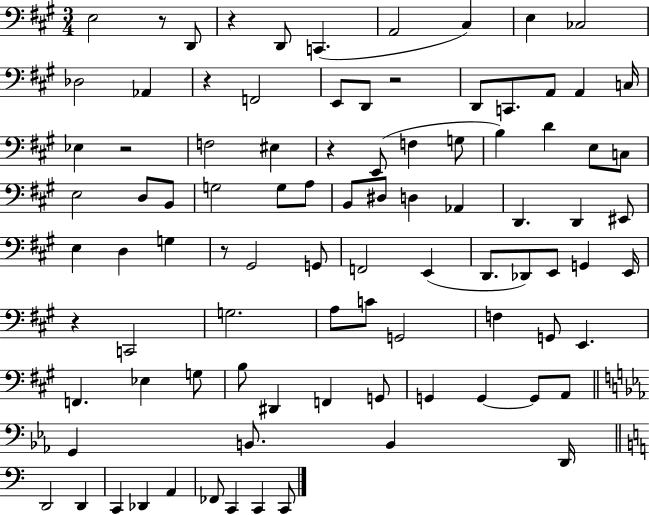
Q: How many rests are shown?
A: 8